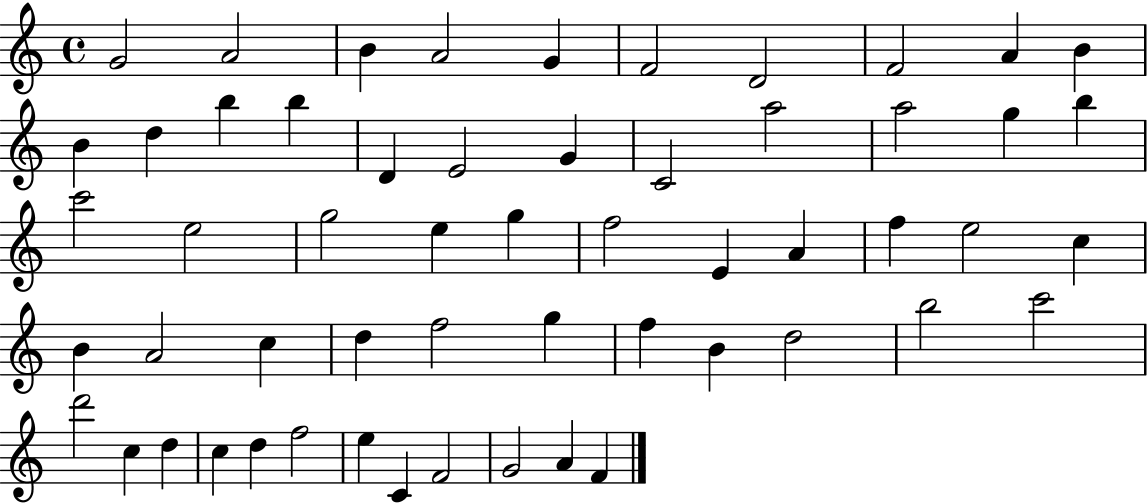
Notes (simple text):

G4/h A4/h B4/q A4/h G4/q F4/h D4/h F4/h A4/q B4/q B4/q D5/q B5/q B5/q D4/q E4/h G4/q C4/h A5/h A5/h G5/q B5/q C6/h E5/h G5/h E5/q G5/q F5/h E4/q A4/q F5/q E5/h C5/q B4/q A4/h C5/q D5/q F5/h G5/q F5/q B4/q D5/h B5/h C6/h D6/h C5/q D5/q C5/q D5/q F5/h E5/q C4/q F4/h G4/h A4/q F4/q